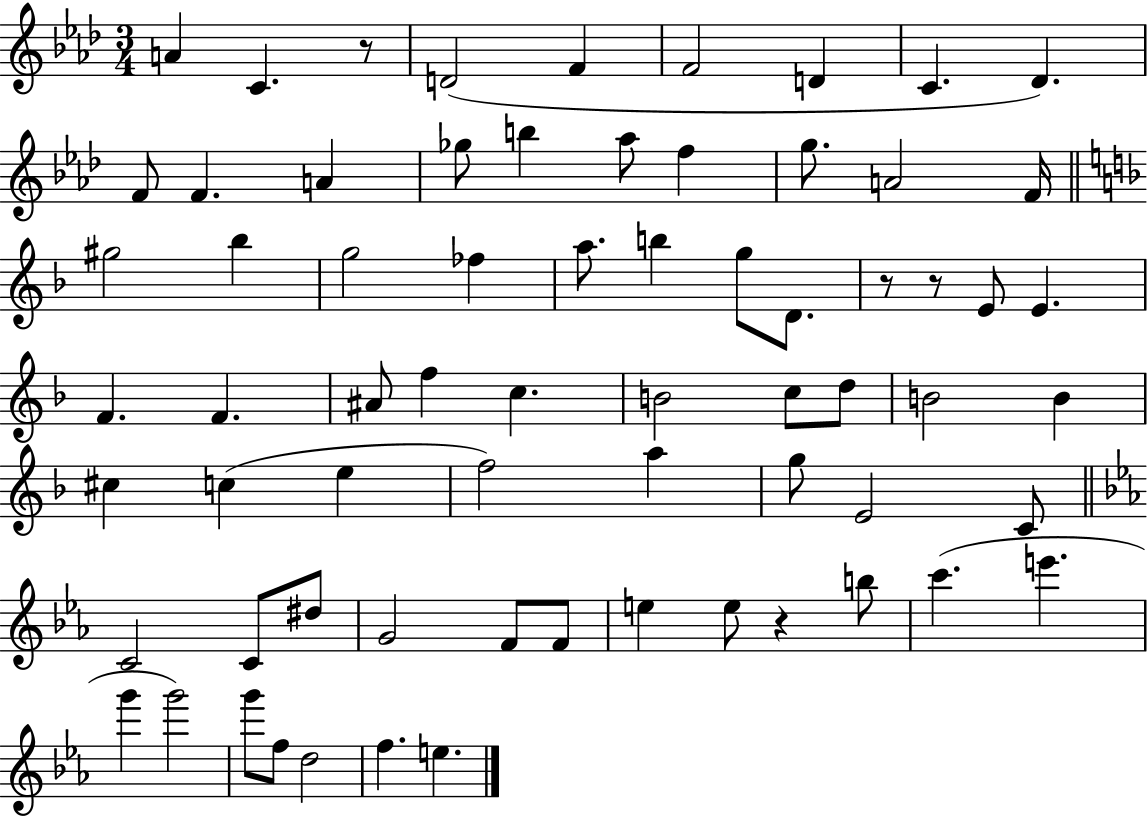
{
  \clef treble
  \numericTimeSignature
  \time 3/4
  \key aes \major
  a'4 c'4. r8 | d'2( f'4 | f'2 d'4 | c'4. des'4.) | \break f'8 f'4. a'4 | ges''8 b''4 aes''8 f''4 | g''8. a'2 f'16 | \bar "||" \break \key f \major gis''2 bes''4 | g''2 fes''4 | a''8. b''4 g''8 d'8. | r8 r8 e'8 e'4. | \break f'4. f'4. | ais'8 f''4 c''4. | b'2 c''8 d''8 | b'2 b'4 | \break cis''4 c''4( e''4 | f''2) a''4 | g''8 e'2 c'8 | \bar "||" \break \key ees \major c'2 c'8 dis''8 | g'2 f'8 f'8 | e''4 e''8 r4 b''8 | c'''4.( e'''4. | \break g'''4 g'''2) | g'''8 f''8 d''2 | f''4. e''4. | \bar "|."
}